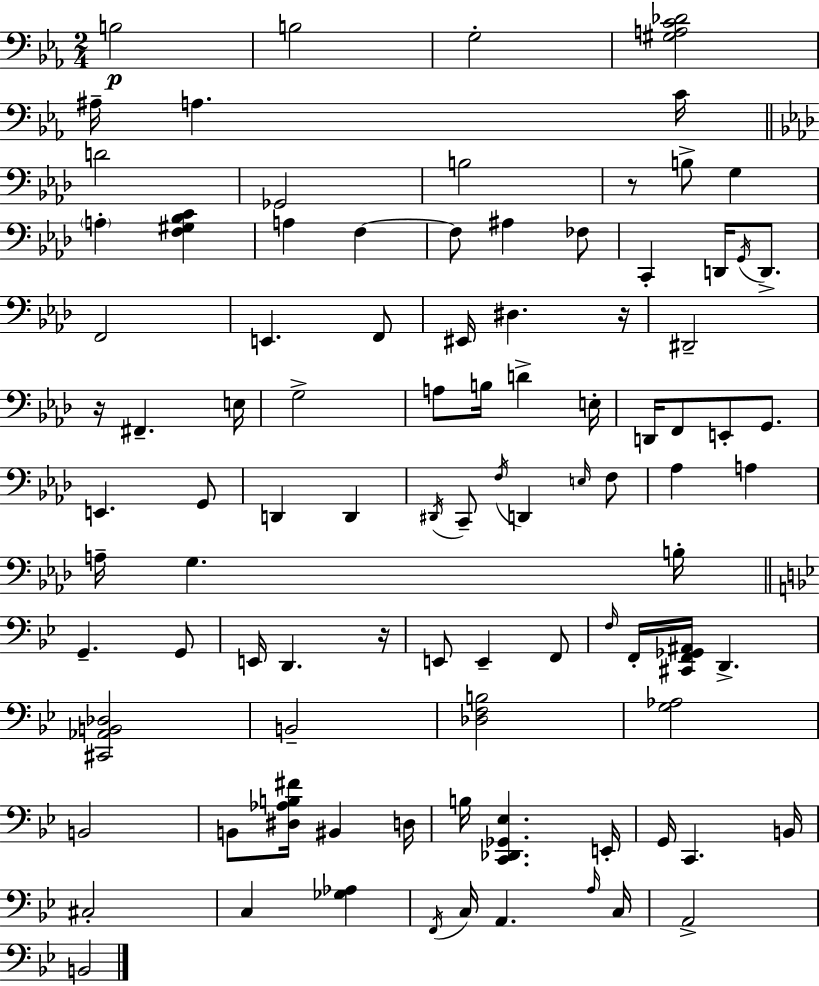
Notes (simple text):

B3/h B3/h G3/h [G#3,A3,C4,Db4]/h A#3/s A3/q. C4/s D4/h Gb2/h B3/h R/e B3/e G3/q A3/q [F3,G#3,Bb3,C4]/q A3/q F3/q F3/e A#3/q Fb3/e C2/q D2/s {G2/s} D2/e. F2/h E2/q. F2/e E#2/s D#3/q. R/s D#2/h R/s F#2/q. E3/s G3/h A3/e B3/s D4/q E3/s D2/s F2/e E2/e G2/e. E2/q. G2/e D2/q D2/q {D#2/s} C2/e {F3/s} D2/q {E3/s} F3/e Ab3/q A3/q A3/s G3/q. B3/s G2/q. G2/e E2/s D2/q. R/s E2/e E2/q F2/e {F3/s} F2/s [C#2,F2,Gb2,A#2]/s D2/q. [C#2,Ab2,B2,Db3]/h B2/h [Db3,F3,B3]/h [G3,Ab3]/h B2/h B2/e [D#3,Ab3,B3,F#4]/s B#2/q D3/s B3/s [C2,Db2,Gb2,Eb3]/q. E2/s G2/s C2/q. B2/s C#3/h C3/q [Gb3,Ab3]/q {F2/s} C3/s A2/q. {A3/s} C3/s A2/h B2/h